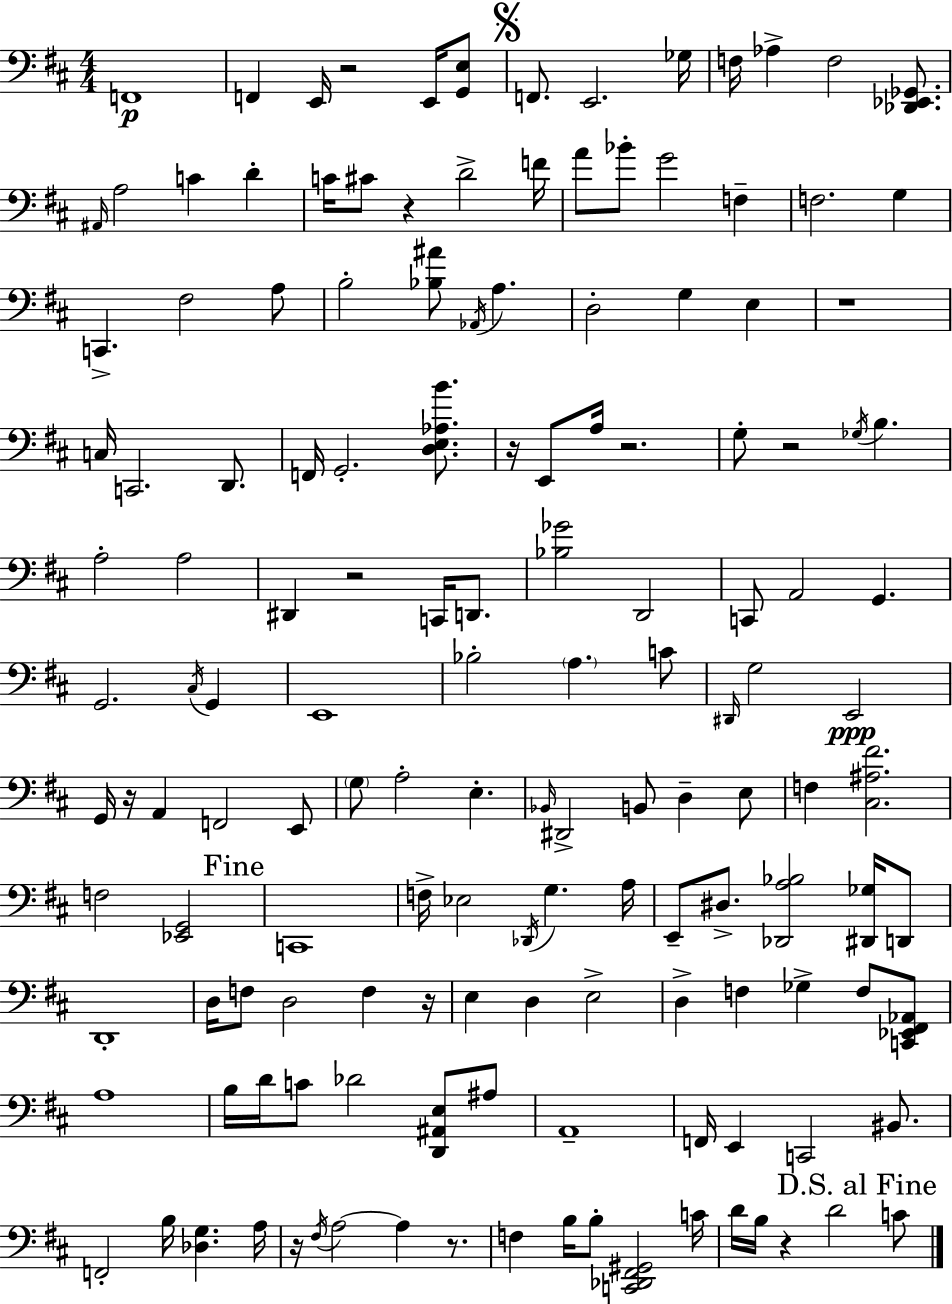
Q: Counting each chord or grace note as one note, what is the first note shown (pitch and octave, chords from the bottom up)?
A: F2